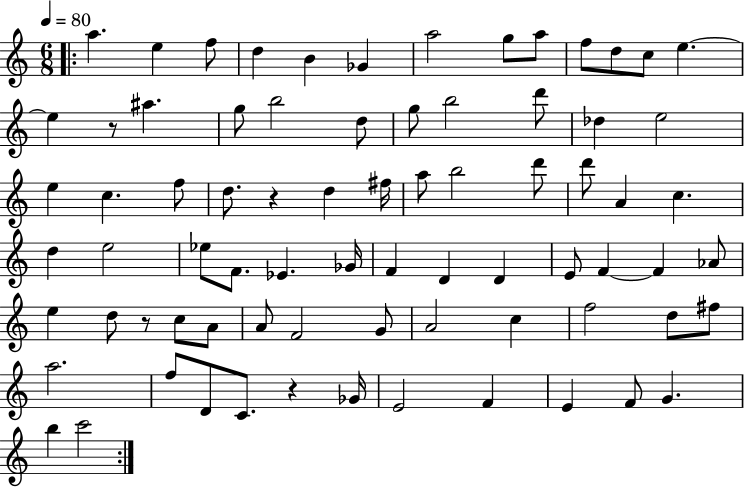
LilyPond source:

{
  \clef treble
  \numericTimeSignature
  \time 6/8
  \key c \major
  \tempo 4 = 80
  \repeat volta 2 { \bar ".|:" a''4. e''4 f''8 | d''4 b'4 ges'4 | a''2 g''8 a''8 | f''8 d''8 c''8 e''4.~ | \break e''4 r8 ais''4. | g''8 b''2 d''8 | g''8 b''2 d'''8 | des''4 e''2 | \break e''4 c''4. f''8 | d''8. r4 d''4 fis''16 | a''8 b''2 d'''8 | d'''8 a'4 c''4. | \break d''4 e''2 | ees''8 f'8. ees'4. ges'16 | f'4 d'4 d'4 | e'8 f'4~ f'4 aes'8 | \break e''4 d''8 r8 c''8 a'8 | a'8 f'2 g'8 | a'2 c''4 | f''2 d''8 fis''8 | \break a''2. | f''8 d'8 c'8. r4 ges'16 | e'2 f'4 | e'4 f'8 g'4. | \break b''4 c'''2 | }
}